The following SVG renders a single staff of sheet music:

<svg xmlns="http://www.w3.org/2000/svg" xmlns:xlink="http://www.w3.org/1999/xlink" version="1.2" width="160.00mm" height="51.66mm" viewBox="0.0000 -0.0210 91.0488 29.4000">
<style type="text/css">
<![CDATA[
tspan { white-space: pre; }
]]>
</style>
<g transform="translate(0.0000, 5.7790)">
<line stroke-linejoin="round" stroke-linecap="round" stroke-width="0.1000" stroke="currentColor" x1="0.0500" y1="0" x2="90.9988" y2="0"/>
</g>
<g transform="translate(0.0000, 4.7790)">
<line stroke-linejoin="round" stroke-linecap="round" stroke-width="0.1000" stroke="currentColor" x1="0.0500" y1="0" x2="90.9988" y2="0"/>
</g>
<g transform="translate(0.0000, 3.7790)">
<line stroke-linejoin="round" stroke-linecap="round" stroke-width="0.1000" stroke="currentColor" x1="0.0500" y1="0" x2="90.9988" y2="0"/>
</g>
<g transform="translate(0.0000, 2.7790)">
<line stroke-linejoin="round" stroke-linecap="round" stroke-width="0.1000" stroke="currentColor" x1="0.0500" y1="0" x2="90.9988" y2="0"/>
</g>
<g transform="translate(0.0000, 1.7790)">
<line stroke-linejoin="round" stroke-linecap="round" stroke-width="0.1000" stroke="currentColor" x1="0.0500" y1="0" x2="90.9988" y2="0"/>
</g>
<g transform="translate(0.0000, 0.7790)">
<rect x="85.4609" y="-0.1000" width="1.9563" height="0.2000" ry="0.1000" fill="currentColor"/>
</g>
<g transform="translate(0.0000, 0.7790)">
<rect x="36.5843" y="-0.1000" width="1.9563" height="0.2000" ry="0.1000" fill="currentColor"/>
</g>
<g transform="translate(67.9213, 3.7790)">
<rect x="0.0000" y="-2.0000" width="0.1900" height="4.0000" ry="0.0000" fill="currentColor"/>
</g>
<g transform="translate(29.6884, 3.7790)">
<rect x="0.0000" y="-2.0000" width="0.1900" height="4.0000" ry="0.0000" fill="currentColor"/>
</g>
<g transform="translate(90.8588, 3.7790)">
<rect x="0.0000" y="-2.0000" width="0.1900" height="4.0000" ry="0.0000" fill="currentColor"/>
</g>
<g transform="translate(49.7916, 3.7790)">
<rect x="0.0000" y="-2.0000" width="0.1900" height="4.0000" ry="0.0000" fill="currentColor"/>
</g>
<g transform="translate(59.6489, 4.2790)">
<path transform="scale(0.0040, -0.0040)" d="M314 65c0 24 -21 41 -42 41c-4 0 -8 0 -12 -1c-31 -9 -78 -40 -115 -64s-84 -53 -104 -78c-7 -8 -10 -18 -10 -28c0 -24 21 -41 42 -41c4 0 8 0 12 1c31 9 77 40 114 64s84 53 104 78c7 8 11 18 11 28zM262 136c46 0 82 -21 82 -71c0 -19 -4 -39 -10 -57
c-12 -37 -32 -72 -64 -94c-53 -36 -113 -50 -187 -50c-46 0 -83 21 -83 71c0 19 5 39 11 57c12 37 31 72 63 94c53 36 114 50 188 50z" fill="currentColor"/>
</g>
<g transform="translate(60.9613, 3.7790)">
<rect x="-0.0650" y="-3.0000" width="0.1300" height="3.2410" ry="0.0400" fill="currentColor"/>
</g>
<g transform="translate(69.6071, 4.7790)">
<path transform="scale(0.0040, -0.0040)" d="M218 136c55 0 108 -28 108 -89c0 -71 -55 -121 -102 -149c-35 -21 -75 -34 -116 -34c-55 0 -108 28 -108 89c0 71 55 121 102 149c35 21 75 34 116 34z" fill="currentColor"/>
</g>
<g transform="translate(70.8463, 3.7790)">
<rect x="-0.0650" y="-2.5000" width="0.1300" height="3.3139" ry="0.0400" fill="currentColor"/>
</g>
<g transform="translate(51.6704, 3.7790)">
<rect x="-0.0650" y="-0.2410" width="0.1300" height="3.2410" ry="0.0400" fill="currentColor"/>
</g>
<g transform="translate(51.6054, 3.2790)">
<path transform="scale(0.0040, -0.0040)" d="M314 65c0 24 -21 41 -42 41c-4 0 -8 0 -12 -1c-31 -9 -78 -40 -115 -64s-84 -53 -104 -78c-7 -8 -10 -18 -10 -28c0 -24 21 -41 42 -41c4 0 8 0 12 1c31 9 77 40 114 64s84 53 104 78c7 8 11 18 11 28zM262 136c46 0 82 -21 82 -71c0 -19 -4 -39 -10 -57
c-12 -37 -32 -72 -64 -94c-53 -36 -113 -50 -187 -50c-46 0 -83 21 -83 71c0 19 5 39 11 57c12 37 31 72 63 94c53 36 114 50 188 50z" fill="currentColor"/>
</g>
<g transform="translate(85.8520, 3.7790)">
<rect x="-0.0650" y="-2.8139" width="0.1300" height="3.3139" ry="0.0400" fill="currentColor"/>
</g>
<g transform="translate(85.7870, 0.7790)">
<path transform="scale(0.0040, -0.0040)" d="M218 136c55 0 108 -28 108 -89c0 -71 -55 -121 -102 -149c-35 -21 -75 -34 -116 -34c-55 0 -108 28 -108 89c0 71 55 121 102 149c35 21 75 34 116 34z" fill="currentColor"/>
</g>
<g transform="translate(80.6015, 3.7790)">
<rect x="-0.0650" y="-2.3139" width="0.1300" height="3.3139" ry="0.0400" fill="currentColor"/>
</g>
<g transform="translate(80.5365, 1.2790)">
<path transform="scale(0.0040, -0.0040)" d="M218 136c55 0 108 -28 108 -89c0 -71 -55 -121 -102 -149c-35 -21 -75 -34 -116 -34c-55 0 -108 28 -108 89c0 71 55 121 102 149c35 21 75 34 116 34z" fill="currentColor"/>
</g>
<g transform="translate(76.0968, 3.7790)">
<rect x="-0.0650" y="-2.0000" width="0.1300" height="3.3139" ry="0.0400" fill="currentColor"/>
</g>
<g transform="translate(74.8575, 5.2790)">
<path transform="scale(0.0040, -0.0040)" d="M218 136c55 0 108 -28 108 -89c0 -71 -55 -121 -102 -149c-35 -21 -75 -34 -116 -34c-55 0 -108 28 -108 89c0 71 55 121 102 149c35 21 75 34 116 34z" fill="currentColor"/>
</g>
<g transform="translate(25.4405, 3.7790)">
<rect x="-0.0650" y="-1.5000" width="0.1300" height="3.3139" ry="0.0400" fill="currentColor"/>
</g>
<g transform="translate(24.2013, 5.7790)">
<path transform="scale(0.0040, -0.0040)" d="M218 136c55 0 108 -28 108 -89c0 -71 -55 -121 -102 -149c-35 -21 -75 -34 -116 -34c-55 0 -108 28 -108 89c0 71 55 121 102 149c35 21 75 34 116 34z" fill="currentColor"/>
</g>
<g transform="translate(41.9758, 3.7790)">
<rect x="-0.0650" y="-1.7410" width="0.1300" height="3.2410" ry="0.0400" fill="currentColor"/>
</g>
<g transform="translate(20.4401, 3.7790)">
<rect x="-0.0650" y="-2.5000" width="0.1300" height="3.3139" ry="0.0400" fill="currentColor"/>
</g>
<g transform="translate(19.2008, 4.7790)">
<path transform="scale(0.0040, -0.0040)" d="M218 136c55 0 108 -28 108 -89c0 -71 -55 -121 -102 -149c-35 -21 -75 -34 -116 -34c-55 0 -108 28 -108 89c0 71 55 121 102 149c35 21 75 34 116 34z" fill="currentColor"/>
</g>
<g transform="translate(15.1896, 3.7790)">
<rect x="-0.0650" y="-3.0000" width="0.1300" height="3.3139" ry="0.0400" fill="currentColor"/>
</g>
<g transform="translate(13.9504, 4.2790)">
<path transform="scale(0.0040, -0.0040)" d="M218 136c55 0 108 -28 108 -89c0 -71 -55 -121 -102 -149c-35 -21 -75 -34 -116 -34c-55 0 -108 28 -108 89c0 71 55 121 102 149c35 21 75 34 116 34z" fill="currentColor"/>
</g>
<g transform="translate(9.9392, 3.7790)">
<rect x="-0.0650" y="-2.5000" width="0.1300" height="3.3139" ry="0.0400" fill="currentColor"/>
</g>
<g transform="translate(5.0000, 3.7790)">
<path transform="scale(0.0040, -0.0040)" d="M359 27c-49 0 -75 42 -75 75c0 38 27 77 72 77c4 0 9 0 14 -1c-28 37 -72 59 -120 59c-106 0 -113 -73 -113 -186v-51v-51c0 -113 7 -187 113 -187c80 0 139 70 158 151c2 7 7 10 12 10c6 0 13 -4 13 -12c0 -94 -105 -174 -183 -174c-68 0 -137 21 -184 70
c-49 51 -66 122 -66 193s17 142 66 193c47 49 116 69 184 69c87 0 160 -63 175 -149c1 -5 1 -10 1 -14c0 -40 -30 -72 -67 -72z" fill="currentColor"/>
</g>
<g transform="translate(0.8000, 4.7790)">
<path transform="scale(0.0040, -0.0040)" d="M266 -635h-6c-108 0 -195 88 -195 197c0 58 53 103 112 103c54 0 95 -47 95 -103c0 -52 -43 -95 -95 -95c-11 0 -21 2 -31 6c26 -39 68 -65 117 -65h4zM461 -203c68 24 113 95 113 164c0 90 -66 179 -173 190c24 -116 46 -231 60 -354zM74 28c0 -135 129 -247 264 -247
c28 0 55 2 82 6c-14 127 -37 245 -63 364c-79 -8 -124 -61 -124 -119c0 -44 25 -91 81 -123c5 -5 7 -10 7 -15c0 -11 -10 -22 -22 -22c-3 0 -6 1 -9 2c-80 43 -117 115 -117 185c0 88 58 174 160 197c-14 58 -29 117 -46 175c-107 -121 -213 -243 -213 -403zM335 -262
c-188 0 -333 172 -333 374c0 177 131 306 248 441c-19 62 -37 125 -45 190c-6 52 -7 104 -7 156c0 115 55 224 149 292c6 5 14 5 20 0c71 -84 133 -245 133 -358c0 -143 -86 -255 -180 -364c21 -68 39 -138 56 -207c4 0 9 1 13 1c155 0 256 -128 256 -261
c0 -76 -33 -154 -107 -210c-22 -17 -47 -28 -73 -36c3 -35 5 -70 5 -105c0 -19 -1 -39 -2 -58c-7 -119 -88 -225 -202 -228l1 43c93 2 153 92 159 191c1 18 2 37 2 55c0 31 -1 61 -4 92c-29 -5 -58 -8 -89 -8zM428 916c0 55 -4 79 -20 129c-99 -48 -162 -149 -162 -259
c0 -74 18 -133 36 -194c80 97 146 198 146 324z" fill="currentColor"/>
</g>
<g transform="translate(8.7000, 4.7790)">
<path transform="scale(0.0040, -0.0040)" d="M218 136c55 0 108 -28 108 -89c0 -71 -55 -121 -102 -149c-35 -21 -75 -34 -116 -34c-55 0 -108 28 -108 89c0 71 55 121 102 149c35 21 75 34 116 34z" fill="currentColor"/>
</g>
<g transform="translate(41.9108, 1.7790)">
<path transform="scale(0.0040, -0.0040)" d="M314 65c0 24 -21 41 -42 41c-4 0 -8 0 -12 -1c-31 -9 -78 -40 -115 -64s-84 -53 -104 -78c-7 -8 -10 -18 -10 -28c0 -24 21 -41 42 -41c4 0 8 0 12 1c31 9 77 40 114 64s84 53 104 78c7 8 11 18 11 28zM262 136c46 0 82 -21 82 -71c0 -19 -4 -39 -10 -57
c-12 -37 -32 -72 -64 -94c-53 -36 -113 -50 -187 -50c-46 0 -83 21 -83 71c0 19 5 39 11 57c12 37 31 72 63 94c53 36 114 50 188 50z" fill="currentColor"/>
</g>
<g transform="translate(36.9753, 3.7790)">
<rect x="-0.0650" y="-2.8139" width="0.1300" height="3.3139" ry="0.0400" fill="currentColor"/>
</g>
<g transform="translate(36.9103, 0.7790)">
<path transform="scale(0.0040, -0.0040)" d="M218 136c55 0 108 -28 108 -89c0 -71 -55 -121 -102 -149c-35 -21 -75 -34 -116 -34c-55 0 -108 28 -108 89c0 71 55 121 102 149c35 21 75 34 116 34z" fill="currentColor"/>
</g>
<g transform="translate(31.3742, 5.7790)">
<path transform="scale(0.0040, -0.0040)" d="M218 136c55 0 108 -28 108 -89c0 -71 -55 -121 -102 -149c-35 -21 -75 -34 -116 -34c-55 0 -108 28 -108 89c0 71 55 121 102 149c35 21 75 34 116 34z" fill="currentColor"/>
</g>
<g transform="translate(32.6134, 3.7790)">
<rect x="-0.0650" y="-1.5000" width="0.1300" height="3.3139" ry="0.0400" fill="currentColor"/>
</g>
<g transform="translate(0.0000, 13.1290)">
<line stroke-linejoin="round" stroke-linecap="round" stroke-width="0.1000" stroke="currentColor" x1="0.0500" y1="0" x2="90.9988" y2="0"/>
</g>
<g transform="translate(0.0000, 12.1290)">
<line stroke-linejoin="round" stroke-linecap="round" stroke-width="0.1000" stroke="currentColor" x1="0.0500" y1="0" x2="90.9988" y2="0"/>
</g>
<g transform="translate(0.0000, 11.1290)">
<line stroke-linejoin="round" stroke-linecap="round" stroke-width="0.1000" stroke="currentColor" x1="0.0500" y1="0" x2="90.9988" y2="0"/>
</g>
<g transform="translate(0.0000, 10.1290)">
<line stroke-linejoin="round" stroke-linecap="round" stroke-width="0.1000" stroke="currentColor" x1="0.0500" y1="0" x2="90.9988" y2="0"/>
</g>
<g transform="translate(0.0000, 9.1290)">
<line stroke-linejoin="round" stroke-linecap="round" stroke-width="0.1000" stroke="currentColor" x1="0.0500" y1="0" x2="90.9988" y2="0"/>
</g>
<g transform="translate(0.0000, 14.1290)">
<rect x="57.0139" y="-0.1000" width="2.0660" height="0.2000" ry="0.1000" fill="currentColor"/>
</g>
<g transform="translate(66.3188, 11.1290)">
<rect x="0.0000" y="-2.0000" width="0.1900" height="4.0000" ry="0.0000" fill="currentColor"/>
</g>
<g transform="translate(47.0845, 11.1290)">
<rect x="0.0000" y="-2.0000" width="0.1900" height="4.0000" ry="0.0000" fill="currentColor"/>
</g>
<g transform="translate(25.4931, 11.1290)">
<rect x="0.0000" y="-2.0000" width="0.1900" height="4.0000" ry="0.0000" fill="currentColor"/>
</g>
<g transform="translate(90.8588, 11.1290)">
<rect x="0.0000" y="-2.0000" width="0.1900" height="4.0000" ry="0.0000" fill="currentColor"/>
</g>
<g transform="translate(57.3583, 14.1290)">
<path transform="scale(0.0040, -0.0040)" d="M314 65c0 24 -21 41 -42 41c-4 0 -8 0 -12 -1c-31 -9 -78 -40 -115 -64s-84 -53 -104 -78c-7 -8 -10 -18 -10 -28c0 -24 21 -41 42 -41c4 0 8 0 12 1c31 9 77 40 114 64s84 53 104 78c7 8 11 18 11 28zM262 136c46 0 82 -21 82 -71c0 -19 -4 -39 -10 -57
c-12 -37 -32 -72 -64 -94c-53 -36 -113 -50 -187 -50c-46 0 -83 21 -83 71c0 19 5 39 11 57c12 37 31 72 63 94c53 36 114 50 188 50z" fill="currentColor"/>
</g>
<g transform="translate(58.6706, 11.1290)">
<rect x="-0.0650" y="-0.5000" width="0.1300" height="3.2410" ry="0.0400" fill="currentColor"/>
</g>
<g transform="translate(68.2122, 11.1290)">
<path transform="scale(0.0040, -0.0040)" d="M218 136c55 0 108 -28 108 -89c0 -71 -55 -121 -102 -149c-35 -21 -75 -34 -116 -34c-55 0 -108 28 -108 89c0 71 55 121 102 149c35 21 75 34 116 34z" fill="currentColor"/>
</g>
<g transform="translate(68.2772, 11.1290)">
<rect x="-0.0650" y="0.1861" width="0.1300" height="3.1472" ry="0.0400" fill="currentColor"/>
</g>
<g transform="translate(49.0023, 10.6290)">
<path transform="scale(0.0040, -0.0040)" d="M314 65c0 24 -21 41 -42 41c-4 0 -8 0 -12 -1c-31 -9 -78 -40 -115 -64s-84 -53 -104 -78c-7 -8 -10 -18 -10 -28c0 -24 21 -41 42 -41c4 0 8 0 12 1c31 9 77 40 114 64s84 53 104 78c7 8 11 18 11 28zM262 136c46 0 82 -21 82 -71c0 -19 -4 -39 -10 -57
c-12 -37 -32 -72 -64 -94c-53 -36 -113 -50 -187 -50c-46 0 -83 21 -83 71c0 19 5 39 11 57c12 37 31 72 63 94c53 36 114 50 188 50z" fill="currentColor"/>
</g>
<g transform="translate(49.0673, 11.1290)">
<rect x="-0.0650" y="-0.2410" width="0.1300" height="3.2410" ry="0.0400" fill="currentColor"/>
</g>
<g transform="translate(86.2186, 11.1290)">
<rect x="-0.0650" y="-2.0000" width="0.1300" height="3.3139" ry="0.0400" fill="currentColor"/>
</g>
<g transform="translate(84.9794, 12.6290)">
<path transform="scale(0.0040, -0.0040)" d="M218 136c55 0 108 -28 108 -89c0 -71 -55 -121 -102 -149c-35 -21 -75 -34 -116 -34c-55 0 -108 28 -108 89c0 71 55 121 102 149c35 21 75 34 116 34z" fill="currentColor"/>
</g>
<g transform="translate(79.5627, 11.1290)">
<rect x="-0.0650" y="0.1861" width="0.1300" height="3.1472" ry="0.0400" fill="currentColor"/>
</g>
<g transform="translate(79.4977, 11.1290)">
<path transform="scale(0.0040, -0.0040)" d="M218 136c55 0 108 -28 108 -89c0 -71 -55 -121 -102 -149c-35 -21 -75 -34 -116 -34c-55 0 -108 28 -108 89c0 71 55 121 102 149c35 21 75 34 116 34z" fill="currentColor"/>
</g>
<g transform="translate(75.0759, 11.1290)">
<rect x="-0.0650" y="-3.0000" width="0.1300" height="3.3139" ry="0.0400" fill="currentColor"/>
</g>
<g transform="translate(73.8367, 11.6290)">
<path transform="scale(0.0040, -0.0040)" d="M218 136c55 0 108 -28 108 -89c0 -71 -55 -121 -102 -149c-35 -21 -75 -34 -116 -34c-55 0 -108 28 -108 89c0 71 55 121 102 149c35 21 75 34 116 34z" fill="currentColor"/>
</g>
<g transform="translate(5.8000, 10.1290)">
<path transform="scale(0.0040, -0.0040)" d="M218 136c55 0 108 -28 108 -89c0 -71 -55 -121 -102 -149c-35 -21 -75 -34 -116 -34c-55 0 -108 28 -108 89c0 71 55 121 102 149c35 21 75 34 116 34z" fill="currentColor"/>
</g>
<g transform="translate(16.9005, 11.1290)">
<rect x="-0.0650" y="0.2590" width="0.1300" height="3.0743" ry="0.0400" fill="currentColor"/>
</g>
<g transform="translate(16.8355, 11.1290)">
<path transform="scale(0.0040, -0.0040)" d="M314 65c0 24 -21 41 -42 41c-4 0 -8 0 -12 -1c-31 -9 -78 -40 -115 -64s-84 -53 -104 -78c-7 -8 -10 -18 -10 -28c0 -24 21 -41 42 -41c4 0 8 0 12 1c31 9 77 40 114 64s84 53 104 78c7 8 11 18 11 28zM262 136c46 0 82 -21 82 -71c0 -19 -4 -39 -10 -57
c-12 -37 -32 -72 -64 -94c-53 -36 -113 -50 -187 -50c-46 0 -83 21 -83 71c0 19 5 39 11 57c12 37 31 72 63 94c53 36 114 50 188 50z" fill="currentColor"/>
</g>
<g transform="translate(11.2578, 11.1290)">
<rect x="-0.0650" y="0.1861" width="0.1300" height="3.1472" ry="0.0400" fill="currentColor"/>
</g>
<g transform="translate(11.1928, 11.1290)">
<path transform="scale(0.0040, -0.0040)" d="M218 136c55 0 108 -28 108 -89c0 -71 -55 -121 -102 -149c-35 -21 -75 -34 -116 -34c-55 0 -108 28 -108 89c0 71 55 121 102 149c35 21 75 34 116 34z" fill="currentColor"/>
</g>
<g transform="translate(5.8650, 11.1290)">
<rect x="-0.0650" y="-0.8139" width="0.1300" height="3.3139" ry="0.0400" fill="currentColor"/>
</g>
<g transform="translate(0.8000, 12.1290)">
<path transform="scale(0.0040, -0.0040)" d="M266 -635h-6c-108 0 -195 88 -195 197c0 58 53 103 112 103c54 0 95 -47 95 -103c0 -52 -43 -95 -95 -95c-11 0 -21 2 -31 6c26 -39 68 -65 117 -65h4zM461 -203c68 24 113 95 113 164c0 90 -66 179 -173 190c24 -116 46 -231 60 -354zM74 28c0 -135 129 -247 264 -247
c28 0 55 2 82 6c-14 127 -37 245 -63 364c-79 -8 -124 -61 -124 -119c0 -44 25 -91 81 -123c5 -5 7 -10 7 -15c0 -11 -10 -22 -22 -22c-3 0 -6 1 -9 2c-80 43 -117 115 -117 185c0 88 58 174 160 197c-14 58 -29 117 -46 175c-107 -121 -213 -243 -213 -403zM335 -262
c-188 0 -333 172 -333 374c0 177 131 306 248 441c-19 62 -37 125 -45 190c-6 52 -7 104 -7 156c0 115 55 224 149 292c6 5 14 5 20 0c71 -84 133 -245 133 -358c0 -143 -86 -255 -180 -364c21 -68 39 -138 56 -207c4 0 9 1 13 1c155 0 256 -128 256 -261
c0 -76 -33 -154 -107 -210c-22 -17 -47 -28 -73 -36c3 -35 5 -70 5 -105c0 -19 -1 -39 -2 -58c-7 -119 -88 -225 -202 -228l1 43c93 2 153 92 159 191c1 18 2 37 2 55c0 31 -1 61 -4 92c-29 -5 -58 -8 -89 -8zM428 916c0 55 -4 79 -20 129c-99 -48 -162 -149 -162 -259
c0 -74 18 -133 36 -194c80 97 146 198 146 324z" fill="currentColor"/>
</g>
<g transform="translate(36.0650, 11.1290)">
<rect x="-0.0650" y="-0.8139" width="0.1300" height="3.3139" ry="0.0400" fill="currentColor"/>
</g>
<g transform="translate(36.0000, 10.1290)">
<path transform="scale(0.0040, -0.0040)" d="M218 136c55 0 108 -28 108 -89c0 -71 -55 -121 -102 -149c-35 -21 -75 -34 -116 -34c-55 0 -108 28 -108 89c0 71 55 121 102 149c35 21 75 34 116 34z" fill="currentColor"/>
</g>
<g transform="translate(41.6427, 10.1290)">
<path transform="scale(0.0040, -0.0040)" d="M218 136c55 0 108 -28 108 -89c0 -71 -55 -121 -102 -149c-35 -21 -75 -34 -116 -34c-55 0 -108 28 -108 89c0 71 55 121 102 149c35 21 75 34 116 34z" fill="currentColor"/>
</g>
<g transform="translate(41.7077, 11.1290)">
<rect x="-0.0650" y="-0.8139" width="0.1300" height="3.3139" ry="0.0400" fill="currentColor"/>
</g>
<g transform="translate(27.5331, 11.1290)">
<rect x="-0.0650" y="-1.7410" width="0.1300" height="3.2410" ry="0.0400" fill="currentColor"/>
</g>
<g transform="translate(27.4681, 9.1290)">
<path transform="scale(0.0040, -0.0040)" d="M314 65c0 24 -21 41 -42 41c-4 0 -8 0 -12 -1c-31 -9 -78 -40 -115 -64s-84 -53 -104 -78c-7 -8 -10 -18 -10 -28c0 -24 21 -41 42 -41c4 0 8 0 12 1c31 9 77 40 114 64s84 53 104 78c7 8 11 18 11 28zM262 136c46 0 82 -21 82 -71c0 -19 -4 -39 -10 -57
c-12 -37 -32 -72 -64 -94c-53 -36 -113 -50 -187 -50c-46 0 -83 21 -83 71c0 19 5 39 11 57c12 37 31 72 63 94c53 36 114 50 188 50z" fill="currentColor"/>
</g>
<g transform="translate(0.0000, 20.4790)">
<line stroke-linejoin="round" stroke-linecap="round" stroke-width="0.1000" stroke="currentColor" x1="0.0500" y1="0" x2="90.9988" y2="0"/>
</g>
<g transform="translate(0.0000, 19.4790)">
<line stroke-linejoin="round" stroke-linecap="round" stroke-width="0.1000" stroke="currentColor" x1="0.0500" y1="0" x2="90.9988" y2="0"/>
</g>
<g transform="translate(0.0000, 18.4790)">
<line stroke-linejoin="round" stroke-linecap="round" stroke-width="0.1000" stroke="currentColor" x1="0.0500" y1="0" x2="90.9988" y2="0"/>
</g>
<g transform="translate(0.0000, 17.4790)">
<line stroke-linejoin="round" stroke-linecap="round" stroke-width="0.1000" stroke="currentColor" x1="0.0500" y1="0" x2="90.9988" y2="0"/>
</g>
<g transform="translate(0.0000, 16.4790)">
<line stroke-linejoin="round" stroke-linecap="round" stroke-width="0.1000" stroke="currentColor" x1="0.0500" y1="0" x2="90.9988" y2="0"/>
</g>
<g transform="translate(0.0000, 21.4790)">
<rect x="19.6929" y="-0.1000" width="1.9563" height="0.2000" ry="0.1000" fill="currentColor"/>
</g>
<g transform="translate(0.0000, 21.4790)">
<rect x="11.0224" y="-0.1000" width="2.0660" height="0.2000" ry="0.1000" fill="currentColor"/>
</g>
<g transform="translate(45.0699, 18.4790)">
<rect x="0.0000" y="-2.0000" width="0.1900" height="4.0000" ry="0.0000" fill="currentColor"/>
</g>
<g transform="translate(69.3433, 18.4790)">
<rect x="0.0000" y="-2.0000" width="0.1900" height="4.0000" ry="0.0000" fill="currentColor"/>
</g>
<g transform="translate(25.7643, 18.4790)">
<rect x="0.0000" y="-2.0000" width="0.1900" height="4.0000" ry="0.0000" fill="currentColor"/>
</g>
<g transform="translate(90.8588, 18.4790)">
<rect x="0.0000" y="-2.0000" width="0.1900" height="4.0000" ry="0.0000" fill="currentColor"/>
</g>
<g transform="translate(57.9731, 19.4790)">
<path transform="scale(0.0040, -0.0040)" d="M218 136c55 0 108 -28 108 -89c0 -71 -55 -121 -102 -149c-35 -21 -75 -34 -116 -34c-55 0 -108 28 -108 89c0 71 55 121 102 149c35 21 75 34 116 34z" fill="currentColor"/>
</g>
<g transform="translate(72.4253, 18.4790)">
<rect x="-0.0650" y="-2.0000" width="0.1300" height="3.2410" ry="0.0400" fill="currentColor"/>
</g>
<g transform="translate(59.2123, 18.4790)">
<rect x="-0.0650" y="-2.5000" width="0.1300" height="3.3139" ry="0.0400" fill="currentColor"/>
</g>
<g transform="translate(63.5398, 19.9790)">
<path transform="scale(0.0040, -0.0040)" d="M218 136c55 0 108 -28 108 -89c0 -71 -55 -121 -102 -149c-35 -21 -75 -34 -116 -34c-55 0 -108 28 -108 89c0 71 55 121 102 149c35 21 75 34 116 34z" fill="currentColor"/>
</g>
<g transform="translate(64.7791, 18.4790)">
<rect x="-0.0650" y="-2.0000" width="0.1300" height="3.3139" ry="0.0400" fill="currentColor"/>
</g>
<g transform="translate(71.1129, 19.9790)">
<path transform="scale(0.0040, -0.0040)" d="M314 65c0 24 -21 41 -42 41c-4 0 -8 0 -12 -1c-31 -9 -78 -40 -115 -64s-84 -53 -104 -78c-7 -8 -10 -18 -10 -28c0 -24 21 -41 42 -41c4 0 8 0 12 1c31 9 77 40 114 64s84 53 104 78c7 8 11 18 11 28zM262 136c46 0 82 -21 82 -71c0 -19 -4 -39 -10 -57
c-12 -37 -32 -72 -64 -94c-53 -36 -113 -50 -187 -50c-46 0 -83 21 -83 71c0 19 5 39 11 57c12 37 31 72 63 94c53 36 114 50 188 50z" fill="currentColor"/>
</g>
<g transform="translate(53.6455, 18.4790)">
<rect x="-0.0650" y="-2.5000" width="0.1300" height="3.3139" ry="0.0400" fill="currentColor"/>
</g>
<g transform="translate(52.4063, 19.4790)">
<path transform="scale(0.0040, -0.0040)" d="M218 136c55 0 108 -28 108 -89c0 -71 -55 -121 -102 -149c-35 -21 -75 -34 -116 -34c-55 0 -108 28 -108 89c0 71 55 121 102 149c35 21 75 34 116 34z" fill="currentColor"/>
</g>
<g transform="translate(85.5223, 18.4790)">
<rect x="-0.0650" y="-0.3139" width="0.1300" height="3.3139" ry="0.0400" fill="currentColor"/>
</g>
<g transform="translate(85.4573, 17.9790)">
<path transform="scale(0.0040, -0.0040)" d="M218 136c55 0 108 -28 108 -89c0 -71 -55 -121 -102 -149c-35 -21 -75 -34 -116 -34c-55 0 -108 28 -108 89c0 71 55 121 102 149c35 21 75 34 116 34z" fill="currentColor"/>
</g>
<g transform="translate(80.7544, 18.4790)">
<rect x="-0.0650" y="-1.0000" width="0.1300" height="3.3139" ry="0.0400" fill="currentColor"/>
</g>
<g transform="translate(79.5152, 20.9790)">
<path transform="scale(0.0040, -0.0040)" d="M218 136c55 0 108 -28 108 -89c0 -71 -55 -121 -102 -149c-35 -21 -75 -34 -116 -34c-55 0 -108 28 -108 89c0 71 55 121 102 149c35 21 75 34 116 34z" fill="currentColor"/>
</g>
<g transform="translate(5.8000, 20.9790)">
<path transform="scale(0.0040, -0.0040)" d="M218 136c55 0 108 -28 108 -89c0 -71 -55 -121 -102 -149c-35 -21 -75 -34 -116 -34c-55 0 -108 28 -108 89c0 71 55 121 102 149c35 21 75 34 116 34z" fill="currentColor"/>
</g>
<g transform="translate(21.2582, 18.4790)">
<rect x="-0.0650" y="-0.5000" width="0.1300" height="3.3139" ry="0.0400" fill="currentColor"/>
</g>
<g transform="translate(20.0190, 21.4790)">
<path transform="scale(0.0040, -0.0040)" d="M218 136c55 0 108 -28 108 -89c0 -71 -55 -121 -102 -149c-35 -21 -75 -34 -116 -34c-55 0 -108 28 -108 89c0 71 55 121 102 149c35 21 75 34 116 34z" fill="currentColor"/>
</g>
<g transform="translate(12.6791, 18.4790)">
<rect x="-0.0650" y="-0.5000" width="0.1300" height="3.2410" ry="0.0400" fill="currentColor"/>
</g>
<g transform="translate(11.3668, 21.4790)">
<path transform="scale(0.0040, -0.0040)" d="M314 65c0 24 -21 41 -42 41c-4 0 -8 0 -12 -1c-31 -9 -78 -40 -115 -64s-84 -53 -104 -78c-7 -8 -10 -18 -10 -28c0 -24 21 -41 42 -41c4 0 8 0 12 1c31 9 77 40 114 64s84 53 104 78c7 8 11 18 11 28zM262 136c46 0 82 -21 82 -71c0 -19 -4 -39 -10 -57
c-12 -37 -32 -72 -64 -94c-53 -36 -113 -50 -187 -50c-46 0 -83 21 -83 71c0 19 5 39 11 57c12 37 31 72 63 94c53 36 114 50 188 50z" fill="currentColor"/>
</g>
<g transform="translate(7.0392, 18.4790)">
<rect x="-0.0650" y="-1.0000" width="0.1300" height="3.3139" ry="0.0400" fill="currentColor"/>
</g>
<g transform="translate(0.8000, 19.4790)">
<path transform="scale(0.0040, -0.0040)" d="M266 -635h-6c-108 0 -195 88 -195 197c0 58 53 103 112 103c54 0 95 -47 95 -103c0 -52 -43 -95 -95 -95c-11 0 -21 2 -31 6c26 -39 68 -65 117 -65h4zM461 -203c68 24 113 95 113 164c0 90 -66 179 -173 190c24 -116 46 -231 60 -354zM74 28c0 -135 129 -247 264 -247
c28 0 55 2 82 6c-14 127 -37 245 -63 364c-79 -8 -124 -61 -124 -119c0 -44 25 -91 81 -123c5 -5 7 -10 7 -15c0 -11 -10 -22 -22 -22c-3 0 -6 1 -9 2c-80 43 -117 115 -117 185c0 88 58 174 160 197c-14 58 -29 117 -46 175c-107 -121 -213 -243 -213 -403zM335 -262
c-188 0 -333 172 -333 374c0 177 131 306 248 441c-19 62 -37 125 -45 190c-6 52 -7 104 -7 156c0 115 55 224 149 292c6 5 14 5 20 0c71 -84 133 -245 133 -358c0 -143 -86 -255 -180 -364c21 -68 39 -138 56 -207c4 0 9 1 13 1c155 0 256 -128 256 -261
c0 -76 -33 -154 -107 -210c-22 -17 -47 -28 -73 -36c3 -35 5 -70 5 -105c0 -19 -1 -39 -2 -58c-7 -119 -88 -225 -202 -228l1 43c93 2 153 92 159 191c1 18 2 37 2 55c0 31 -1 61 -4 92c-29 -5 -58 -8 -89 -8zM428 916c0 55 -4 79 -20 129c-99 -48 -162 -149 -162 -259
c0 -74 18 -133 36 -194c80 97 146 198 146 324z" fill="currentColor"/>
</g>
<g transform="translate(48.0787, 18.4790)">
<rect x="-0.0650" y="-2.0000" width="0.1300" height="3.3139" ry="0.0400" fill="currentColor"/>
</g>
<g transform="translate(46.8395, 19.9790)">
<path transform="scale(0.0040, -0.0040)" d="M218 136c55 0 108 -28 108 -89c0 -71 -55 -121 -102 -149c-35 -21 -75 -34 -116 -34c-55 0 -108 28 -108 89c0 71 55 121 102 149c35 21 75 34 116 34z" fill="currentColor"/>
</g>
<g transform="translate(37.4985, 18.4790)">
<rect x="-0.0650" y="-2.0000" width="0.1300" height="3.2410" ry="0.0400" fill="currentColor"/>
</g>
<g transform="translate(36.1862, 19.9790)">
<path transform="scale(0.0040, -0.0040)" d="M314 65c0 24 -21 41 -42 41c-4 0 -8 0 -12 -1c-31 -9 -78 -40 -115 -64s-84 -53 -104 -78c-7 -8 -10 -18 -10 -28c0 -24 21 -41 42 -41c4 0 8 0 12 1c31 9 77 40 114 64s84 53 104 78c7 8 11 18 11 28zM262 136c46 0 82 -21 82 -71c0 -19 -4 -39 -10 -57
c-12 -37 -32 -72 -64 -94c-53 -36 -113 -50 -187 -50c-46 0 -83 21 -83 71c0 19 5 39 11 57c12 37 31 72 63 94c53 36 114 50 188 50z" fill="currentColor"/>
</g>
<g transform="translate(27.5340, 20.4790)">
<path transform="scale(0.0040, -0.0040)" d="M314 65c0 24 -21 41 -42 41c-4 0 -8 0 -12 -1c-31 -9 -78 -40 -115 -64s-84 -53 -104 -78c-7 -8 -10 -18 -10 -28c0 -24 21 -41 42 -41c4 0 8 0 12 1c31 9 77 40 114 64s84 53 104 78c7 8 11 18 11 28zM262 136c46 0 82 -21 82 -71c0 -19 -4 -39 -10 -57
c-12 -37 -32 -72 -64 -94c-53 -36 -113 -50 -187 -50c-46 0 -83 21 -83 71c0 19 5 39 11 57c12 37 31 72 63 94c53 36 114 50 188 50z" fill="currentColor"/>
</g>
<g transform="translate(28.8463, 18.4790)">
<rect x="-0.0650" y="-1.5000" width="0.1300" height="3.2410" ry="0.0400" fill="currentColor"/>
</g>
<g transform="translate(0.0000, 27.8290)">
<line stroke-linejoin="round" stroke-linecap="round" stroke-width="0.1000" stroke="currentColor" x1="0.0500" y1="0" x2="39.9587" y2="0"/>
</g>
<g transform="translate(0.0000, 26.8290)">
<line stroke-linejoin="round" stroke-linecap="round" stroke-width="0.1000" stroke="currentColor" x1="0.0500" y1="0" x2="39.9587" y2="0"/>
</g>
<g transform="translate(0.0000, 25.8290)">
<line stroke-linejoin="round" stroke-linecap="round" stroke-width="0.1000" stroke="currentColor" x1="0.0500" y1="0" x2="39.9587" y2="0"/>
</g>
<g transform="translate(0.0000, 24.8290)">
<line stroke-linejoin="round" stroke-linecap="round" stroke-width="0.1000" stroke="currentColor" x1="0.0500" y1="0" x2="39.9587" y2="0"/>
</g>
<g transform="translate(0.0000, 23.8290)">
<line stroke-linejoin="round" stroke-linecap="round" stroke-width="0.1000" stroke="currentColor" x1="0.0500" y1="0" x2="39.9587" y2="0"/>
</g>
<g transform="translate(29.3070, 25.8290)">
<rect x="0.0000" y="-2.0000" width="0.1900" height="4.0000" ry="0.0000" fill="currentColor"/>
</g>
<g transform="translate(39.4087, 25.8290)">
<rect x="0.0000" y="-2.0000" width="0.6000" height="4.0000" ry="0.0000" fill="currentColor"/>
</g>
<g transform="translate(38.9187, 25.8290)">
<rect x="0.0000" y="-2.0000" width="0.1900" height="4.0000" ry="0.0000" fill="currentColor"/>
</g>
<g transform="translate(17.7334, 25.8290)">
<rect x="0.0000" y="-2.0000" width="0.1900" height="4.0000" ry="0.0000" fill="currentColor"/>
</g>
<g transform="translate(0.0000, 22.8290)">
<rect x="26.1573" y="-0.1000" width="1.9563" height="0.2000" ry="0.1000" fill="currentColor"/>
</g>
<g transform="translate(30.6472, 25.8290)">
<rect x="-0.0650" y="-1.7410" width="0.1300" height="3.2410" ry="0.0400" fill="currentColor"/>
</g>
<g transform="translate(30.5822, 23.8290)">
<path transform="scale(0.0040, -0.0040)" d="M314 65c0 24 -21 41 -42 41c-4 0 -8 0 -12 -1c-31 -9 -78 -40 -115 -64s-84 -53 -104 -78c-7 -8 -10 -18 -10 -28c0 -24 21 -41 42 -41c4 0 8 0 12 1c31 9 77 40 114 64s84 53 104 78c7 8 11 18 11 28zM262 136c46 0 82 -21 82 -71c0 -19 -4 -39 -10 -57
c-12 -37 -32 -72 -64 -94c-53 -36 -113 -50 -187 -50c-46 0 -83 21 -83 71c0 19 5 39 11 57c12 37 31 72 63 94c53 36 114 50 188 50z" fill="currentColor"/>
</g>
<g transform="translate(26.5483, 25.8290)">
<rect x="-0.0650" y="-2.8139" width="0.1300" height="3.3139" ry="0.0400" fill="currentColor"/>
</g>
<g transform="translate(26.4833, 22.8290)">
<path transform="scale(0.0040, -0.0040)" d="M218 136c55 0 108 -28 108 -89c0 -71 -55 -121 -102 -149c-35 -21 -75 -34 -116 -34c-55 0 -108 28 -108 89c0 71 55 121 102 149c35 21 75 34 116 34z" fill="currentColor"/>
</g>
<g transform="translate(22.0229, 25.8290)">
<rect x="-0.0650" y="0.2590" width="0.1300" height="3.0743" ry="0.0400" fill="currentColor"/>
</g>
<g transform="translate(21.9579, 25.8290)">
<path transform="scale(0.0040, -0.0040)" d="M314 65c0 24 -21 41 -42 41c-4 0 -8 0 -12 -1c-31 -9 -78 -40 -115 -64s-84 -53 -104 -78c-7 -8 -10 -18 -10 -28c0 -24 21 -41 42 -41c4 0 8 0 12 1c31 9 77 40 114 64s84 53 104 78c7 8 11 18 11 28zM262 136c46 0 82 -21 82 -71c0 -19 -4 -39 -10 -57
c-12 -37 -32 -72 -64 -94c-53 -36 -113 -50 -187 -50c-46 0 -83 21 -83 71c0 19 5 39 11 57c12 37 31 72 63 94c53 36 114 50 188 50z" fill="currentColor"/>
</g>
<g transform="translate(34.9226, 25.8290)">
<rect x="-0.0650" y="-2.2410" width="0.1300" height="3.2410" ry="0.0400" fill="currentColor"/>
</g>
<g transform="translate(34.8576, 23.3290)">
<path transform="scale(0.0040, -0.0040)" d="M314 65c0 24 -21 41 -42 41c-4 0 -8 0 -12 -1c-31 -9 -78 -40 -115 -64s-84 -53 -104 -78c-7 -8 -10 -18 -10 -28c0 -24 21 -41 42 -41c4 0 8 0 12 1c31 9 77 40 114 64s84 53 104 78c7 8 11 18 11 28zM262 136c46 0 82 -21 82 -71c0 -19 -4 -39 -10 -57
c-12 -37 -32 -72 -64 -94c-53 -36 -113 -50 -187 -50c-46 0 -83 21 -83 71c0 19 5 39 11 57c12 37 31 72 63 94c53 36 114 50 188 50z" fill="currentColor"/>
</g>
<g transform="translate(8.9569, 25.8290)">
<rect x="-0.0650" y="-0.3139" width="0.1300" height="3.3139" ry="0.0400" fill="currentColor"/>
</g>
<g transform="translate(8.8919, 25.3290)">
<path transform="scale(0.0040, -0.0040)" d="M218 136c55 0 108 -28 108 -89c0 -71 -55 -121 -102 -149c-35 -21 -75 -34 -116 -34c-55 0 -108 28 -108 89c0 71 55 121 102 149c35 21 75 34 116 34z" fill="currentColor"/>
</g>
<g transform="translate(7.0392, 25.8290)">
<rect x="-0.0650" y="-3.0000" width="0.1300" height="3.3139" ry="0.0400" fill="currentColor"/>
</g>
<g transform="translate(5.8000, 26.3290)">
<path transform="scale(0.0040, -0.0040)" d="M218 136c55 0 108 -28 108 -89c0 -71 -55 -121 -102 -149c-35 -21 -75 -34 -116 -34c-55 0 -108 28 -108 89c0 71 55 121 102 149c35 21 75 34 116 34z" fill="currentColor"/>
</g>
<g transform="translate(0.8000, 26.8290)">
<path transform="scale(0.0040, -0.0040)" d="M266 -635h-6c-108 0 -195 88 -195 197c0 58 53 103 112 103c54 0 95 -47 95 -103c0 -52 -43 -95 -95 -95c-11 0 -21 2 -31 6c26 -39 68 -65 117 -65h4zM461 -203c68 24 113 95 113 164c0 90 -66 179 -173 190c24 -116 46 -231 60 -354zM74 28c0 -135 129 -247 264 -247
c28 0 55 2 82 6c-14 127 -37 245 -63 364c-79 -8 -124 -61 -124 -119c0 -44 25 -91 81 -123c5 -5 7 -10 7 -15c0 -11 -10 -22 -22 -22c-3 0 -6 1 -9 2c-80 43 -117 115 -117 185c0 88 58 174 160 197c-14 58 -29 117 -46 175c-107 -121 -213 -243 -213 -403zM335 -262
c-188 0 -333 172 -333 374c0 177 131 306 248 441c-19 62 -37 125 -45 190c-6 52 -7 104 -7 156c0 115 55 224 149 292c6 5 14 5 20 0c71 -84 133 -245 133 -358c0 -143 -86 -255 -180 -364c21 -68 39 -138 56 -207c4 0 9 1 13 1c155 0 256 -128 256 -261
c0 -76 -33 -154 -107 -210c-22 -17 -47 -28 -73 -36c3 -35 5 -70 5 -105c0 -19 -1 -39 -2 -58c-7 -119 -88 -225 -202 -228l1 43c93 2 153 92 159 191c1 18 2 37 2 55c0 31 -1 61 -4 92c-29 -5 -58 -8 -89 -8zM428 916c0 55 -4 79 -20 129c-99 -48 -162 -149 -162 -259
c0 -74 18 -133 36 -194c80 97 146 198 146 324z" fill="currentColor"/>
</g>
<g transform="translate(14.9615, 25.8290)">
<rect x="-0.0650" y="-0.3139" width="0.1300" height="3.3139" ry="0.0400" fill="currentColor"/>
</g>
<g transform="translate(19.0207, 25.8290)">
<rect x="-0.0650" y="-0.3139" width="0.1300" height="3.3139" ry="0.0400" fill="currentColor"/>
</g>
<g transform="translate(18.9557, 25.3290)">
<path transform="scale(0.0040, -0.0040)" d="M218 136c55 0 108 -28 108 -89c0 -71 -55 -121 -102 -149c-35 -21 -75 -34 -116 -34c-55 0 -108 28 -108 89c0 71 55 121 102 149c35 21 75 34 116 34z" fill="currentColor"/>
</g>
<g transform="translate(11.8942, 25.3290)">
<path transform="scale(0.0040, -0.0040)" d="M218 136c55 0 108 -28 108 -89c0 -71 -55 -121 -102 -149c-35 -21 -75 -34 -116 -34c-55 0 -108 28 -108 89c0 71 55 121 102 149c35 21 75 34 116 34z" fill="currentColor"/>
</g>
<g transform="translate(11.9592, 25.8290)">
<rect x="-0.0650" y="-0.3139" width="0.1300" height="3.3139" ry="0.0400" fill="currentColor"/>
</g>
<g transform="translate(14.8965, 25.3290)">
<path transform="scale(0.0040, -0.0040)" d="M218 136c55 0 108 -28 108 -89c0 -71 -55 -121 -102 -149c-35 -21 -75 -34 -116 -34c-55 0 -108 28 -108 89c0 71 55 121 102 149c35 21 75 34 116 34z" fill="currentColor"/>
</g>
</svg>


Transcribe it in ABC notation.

X:1
T:
M:C
L:1/8
K:C
G2 A2 G2 E2 | E2 a2 f4 | c4 A4 | G2 F2 g2 a2 |
d2 B2 B4 | f4 d2 d2 | c4 C4 | B2 A2 B2 F2 |
D2 C4 C2 | E4 F4 | F2 G2 G2 F2 | F4 D2 c2 |
A2 c2 c2 c2 | c2 B4 a2 | f4 g4 |]